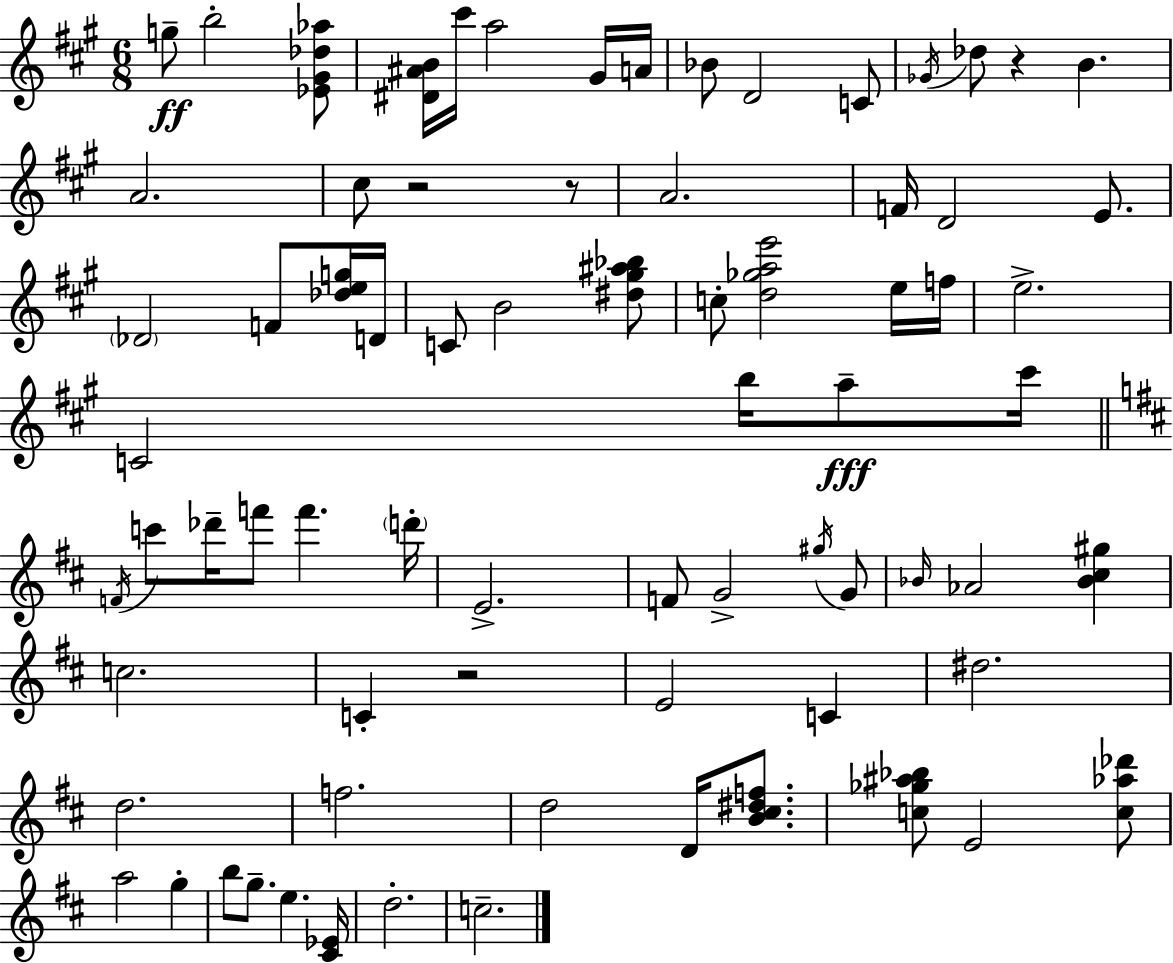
G5/e B5/h [Eb4,G#4,Db5,Ab5]/e [D#4,A#4,B4]/s C#6/s A5/h G#4/s A4/s Bb4/e D4/h C4/e {Gb4/s} Db5/e R/q B4/q. A4/h. C#5/e R/h R/e A4/h. F4/s D4/h E4/e. Db4/h F4/e [Db5,E5,G5]/s D4/s C4/e B4/h [D#5,G#5,A#5,Bb5]/e C5/e [D5,Gb5,A5,E6]/h E5/s F5/s E5/h. C4/h B5/s A5/e C#6/s {F4/s} C6/e Db6/s F6/e F6/q. D6/s E4/h. F4/e G4/h {G#5/s} G4/e {Bb4/s} Ab4/h [Bb4,C#5,G#5]/q C5/h. C4/q R/h E4/h C4/q D#5/h. D5/h. F5/h. D5/h D4/s [B4,C#5,D#5,F5]/e. [C5,Gb5,A#5,Bb5]/e E4/h [C5,Ab5,Db6]/e A5/h G5/q B5/e G5/e. E5/q. [C#4,Eb4]/s D5/h. C5/h.